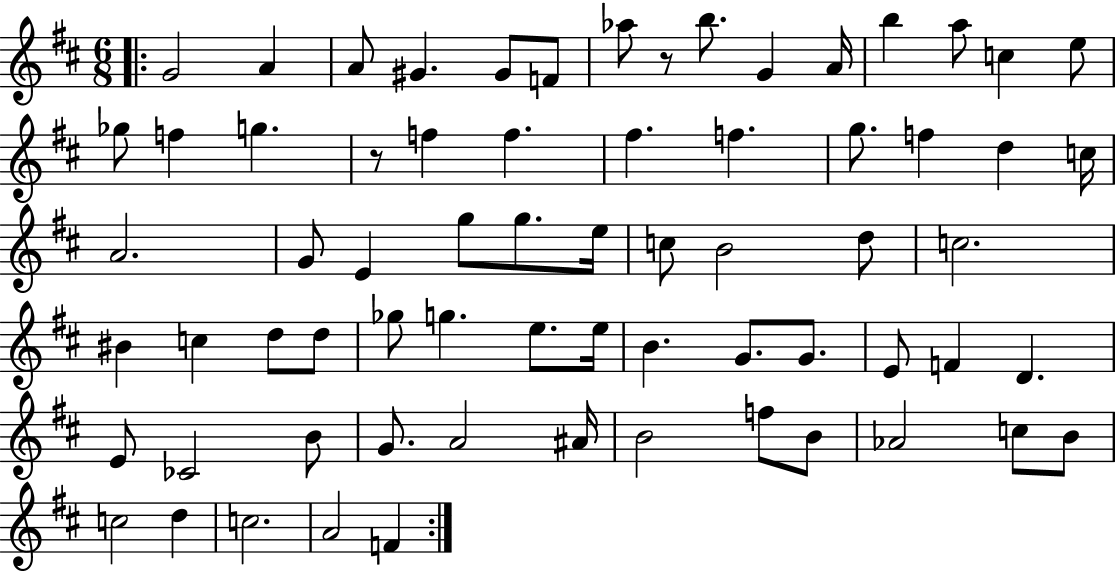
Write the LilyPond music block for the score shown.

{
  \clef treble
  \numericTimeSignature
  \time 6/8
  \key d \major
  \repeat volta 2 { \bar ".|:" g'2 a'4 | a'8 gis'4. gis'8 f'8 | aes''8 r8 b''8. g'4 a'16 | b''4 a''8 c''4 e''8 | \break ges''8 f''4 g''4. | r8 f''4 f''4. | fis''4. f''4. | g''8. f''4 d''4 c''16 | \break a'2. | g'8 e'4 g''8 g''8. e''16 | c''8 b'2 d''8 | c''2. | \break bis'4 c''4 d''8 d''8 | ges''8 g''4. e''8. e''16 | b'4. g'8. g'8. | e'8 f'4 d'4. | \break e'8 ces'2 b'8 | g'8. a'2 ais'16 | b'2 f''8 b'8 | aes'2 c''8 b'8 | \break c''2 d''4 | c''2. | a'2 f'4 | }
}